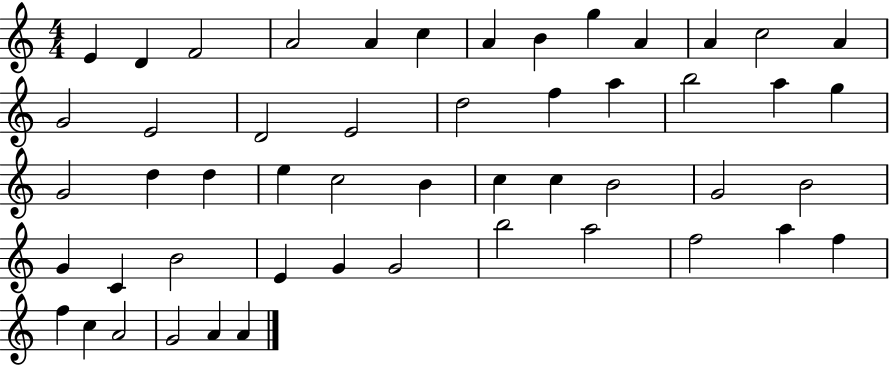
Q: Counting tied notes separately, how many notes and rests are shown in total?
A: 51